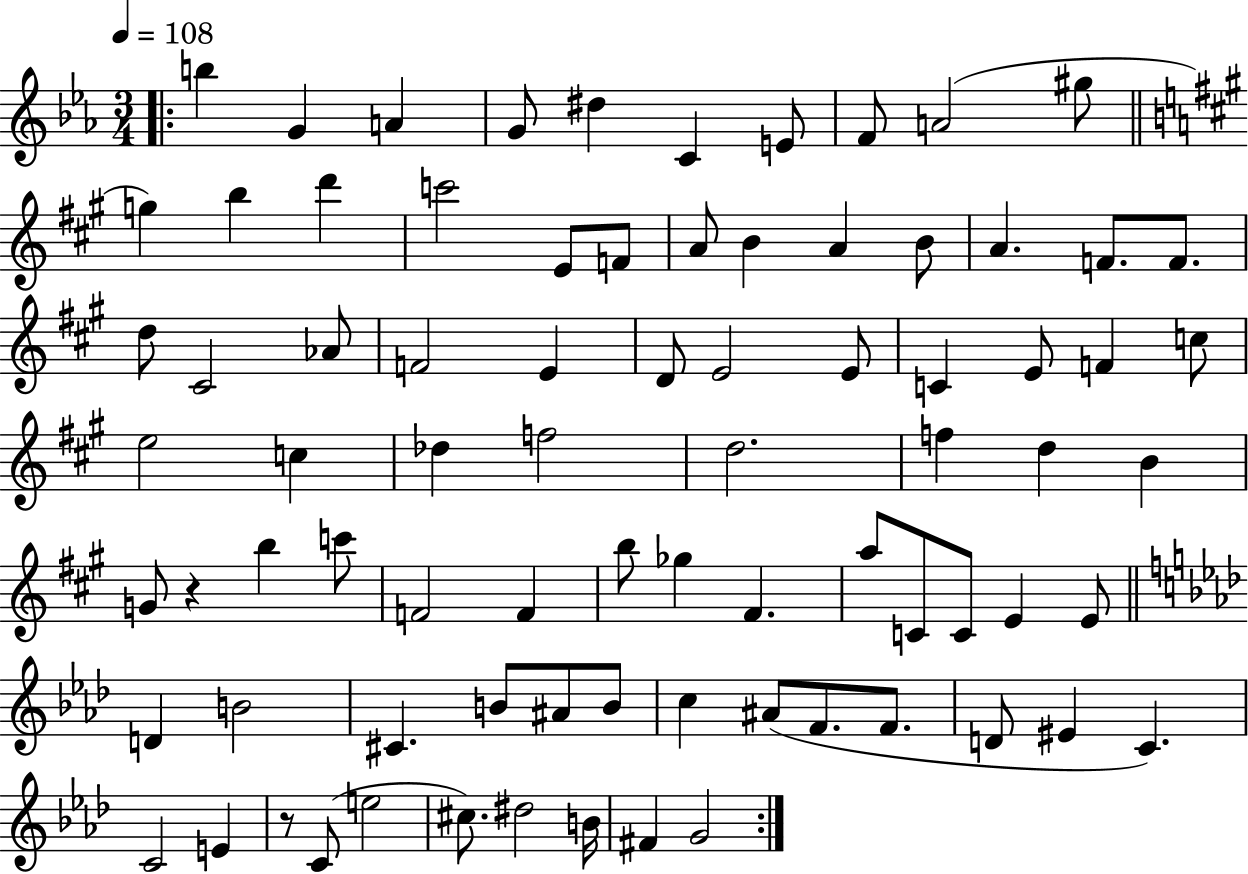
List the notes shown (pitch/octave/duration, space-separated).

B5/q G4/q A4/q G4/e D#5/q C4/q E4/e F4/e A4/h G#5/e G5/q B5/q D6/q C6/h E4/e F4/e A4/e B4/q A4/q B4/e A4/q. F4/e. F4/e. D5/e C#4/h Ab4/e F4/h E4/q D4/e E4/h E4/e C4/q E4/e F4/q C5/e E5/h C5/q Db5/q F5/h D5/h. F5/q D5/q B4/q G4/e R/q B5/q C6/e F4/h F4/q B5/e Gb5/q F#4/q. A5/e C4/e C4/e E4/q E4/e D4/q B4/h C#4/q. B4/e A#4/e B4/e C5/q A#4/e F4/e. F4/e. D4/e E#4/q C4/q. C4/h E4/q R/e C4/e E5/h C#5/e. D#5/h B4/s F#4/q G4/h